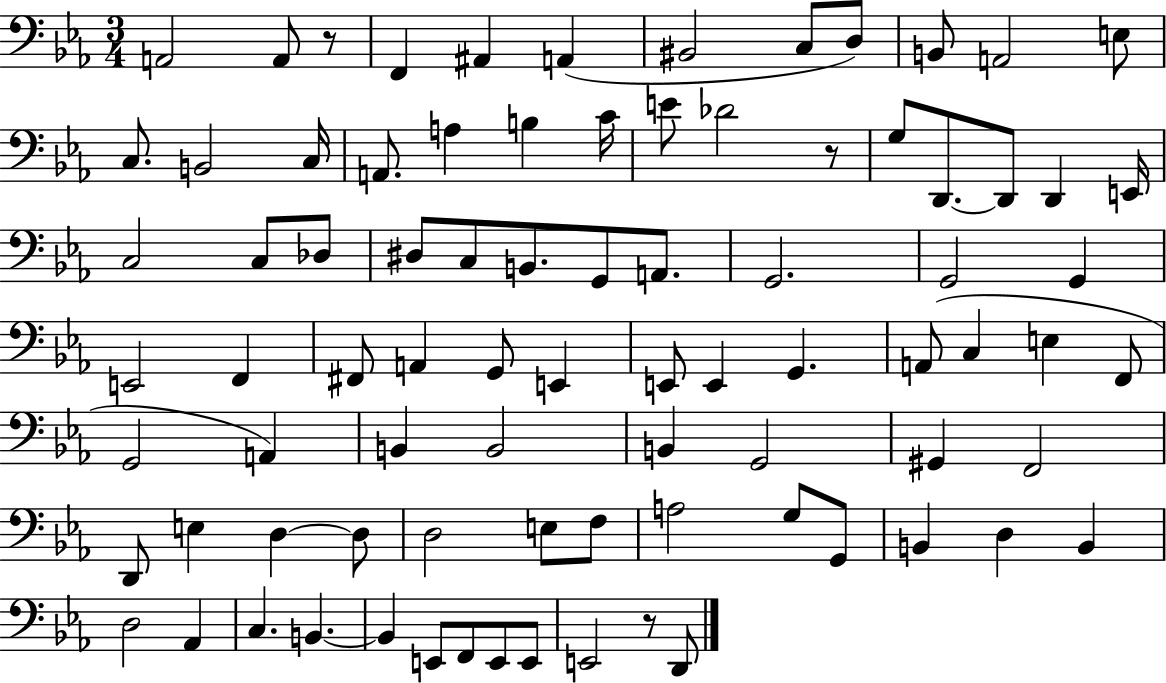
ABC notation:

X:1
T:
M:3/4
L:1/8
K:Eb clef=bass
=A,,4 =A,, z | F,,2 ^A,,2 (=A,,2 | ^B,,4 C, D,) | =B,, =A,,4 =E, |
C,3/2 =B,,4 C,/2 | =A,,3/2 =A,2 =B,2 C/2 | =E _D4 z | G, D,,3/2- D,, D,,2 =E,,/2 |
C,4 C, _D, | ^D, C, =B,,3/2 G,, =A,,3/2 | G,,6 | G,,4 G,,2 |
=E,,4 F,,2 | ^F,, =A,,2 G,, =E,,2 | =E,, =E,,2 G,,3 | (=A,, C,2 =E,2 F,, |
G,,4 =A,,2) | =B,,2 =B,,4 | =B,,2 G,,4 | ^G,,2 F,,4 |
D,, =E,2 D,2- D, | D,4 =E, F, | =A,4 G, G,, | =B,,2 D,2 =B,,2 |
D,4 A,,2 | C,3 =B,,3- | =B,,2 =E,, F,, =E,, =E,, | =E,,4 z D,, |]